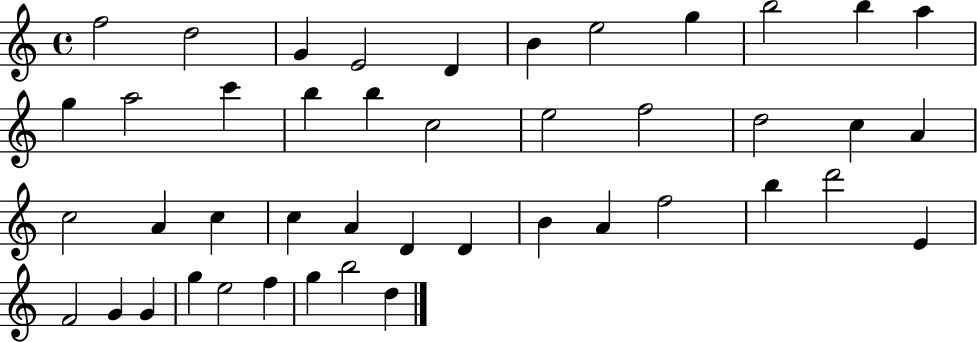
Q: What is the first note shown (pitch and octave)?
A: F5